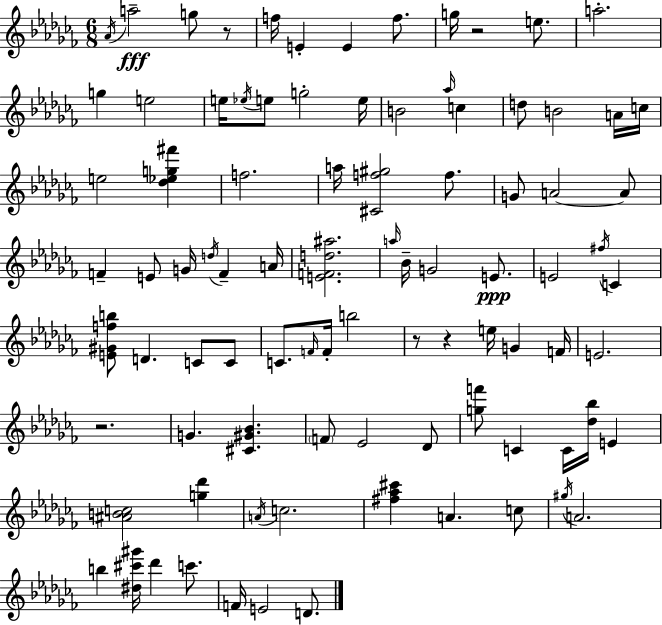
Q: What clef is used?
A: treble